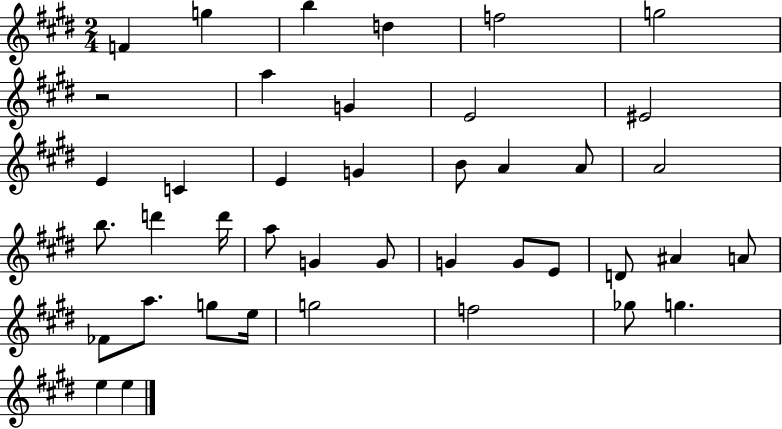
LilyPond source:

{
  \clef treble
  \numericTimeSignature
  \time 2/4
  \key e \major
  f'4 g''4 | b''4 d''4 | f''2 | g''2 | \break r2 | a''4 g'4 | e'2 | eis'2 | \break e'4 c'4 | e'4 g'4 | b'8 a'4 a'8 | a'2 | \break b''8. d'''4 d'''16 | a''8 g'4 g'8 | g'4 g'8 e'8 | d'8 ais'4 a'8 | \break fes'8 a''8. g''8 e''16 | g''2 | f''2 | ges''8 g''4. | \break e''4 e''4 | \bar "|."
}